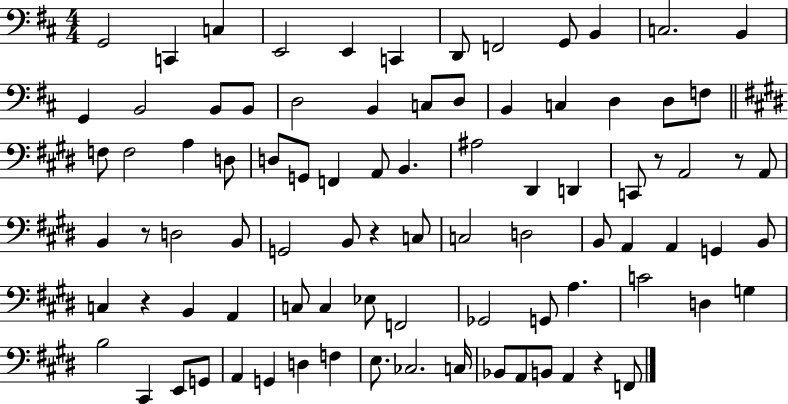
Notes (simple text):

G2/h C2/q C3/q E2/h E2/q C2/q D2/e F2/h G2/e B2/q C3/h. B2/q G2/q B2/h B2/e B2/e D3/h B2/q C3/e D3/e B2/q C3/q D3/q D3/e F3/e F3/e F3/h A3/q D3/e D3/e G2/e F2/q A2/e B2/q. A#3/h D#2/q D2/q C2/e R/e A2/h R/e A2/e B2/q R/e D3/h B2/e G2/h B2/e R/q C3/e C3/h D3/h B2/e A2/q A2/q G2/q B2/e C3/q R/q B2/q A2/q C3/e C3/q Eb3/e F2/h Gb2/h G2/e A3/q. C4/h D3/q G3/q B3/h C#2/q E2/e G2/e A2/q G2/q D3/q F3/q E3/e. Cb3/h. C3/s Bb2/e A2/e B2/e A2/q R/q F2/e